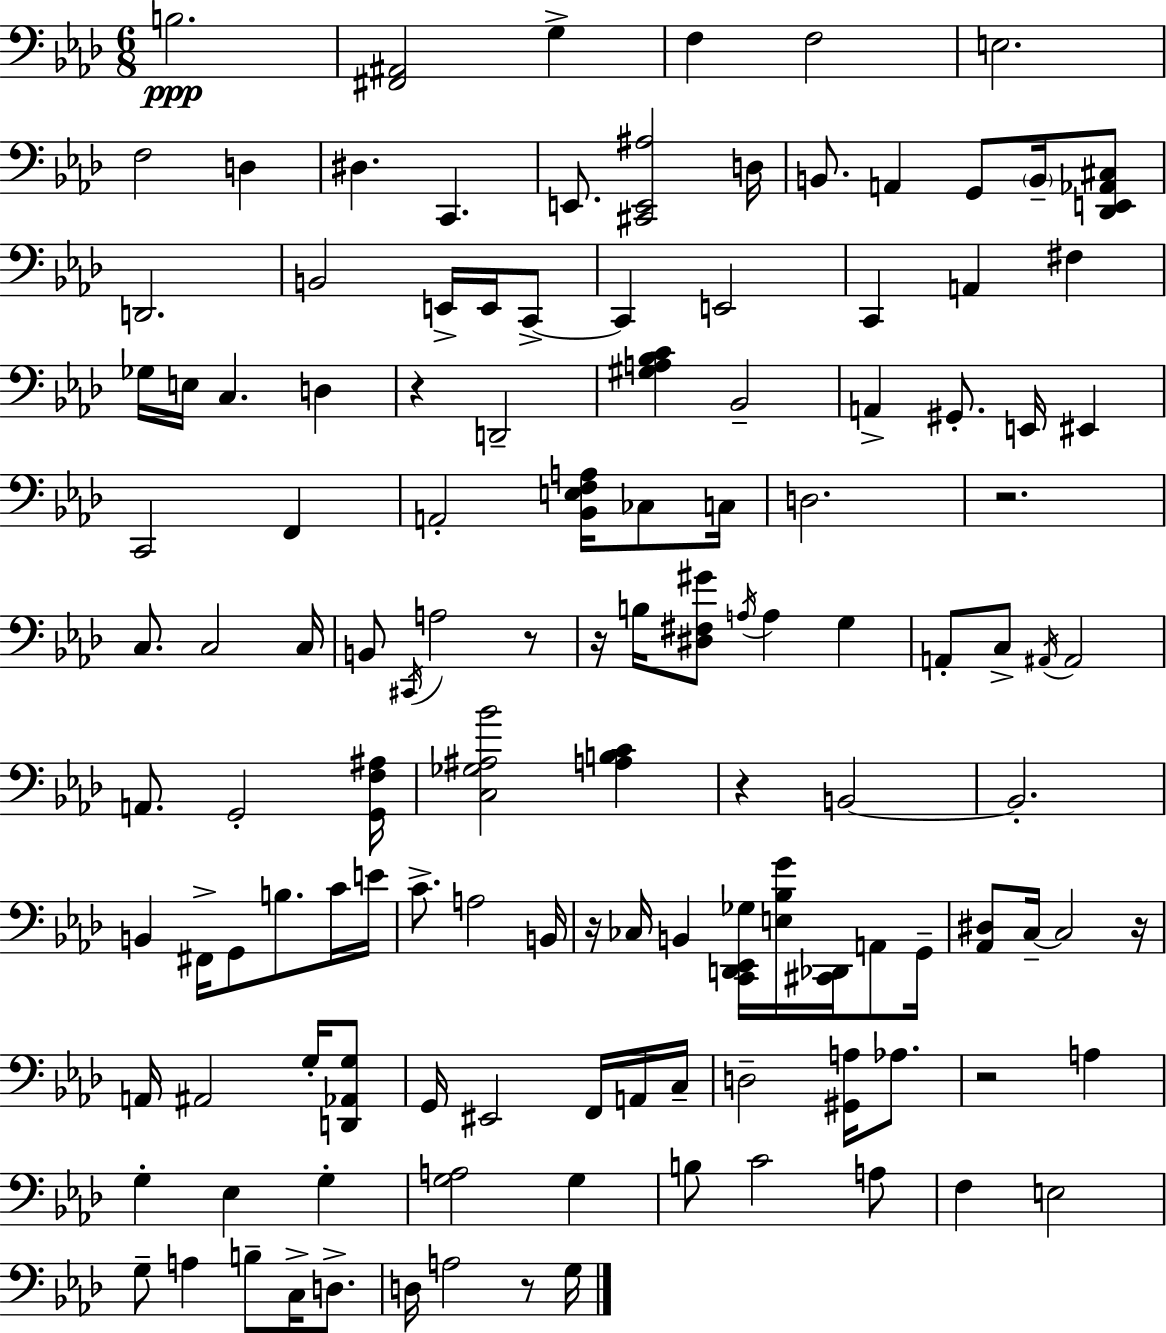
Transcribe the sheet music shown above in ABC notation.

X:1
T:
M:6/8
L:1/8
K:Ab clef=bass
!ppp!=B,6 | [^F,,^A,,]4 !accent!G,2 | F,2 F,4 | =E,6 |
F,4 =D,2 | ^D,3 C,,3 | =E,,3/2 [^C,,=E,,^A,]4 =D,/2 | =B,,3/2 =A,,2 G,, !tenuto!=B,,/2 [D,,=E,,_A,,^C,] |
=D,,6 | =B,,4 !accent!=E,,/2 =E,,/2 !accent!C,,- | C,,2 =E,,4 | C,,2 =A,,2 ^F,2 |
_G,/2 =E,/2 C,3 =D,2 | z2 !tenuto!=D,,4 | [^G,=A,B,C]2 !tenuto!B,,4 | !accent!=A,,2 .^G,,3/2 =E,,/2 ^E,,2 |
C,,4 F,,2 | .=A,,4 [B,,=E,F,=A,]/2 _C, =C,/2 | =D,6 | z6 |
C,3/2 C,4 C,/2 | =B,, {/^C,,/2} =A,4 z | z/2 =B,/2 [^D,^F,^G] {/=A,/2} =A,2 =G,2 | .=A,, !accent!C, {/^A,,/2} ^A,,4 |
=A,,3/2 .G,,4 [G,,F,^A,]/2 | [C,_G,^A,B]4 [=A,=B,C]2 | z2 =B,,4- | .=B,,6 |
=B,,2 !accent!^F,,/2 G,, =B,3/2 C/2 =E/2 | !accent!C3/2 =A,4 =B,,/2 | z/2 _C,/2 =B,,2 [=C,,=D,,E,,_G,]/2 [=E,_B,=G]/2 [^C,,_D,,]/2 =A,, !tenuto!=G,,/2 | [A,,^D,] !tenuto!C,/2- C,4 z/2 |
=A,,/2 ^A,,4 .G,/2 [=D,,_A,,G,] | G,,/2 ^E,,4 F,,/2 =A,,/2 !tenuto!C,/2 | !tenuto!=D,4 [^G,,=A,]/2 _A,3/2 | z4 =A,2 |
.G,2 E,2 .G,2 | [G,=A,]4 G,2 | =B, C4 =A, | F,2 =E,4 |
!tenuto!G, =A,2 !tenuto!=B, !accent!C,/2 !accent!=D,3/2 | =D,/2 =A,4 z G,/2 |]